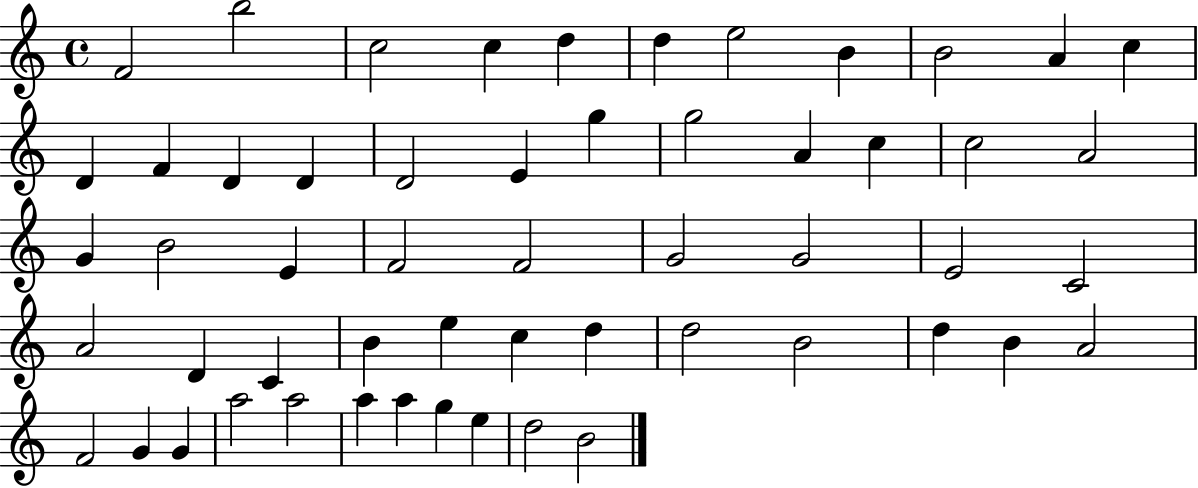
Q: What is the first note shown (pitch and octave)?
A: F4